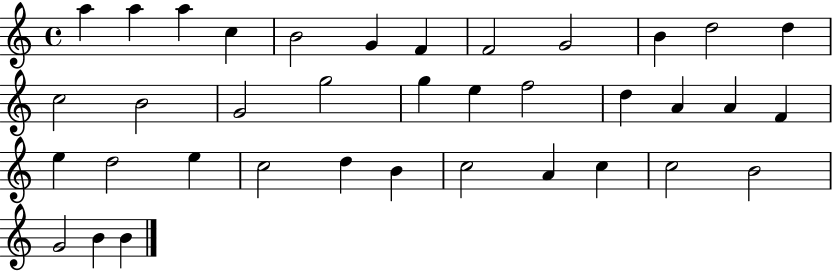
{
  \clef treble
  \time 4/4
  \defaultTimeSignature
  \key c \major
  a''4 a''4 a''4 c''4 | b'2 g'4 f'4 | f'2 g'2 | b'4 d''2 d''4 | \break c''2 b'2 | g'2 g''2 | g''4 e''4 f''2 | d''4 a'4 a'4 f'4 | \break e''4 d''2 e''4 | c''2 d''4 b'4 | c''2 a'4 c''4 | c''2 b'2 | \break g'2 b'4 b'4 | \bar "|."
}